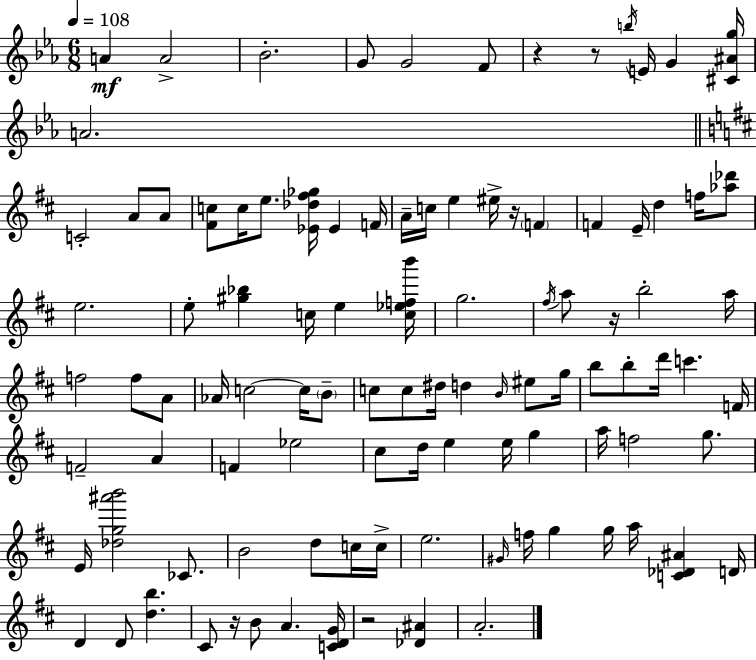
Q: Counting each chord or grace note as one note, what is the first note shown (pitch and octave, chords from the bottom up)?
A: A4